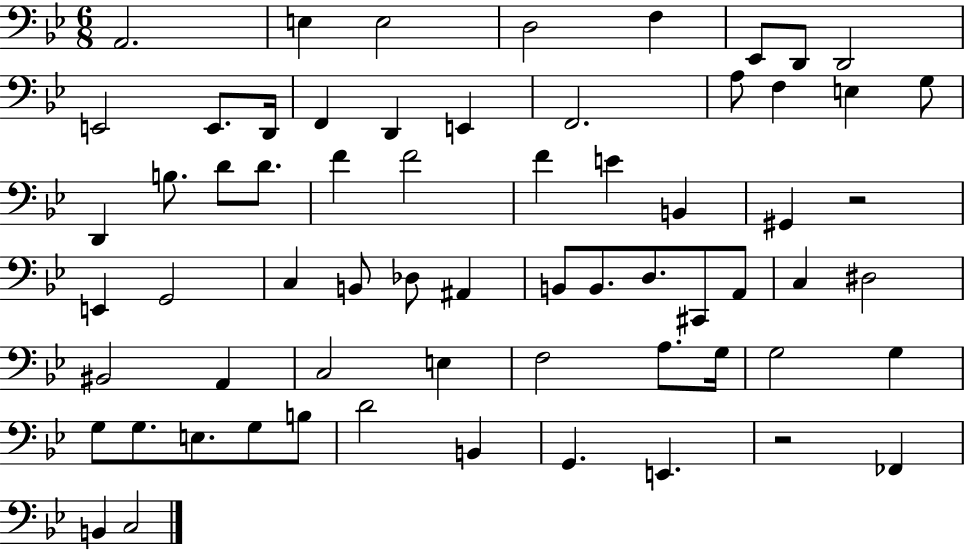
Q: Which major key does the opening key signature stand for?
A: Bb major